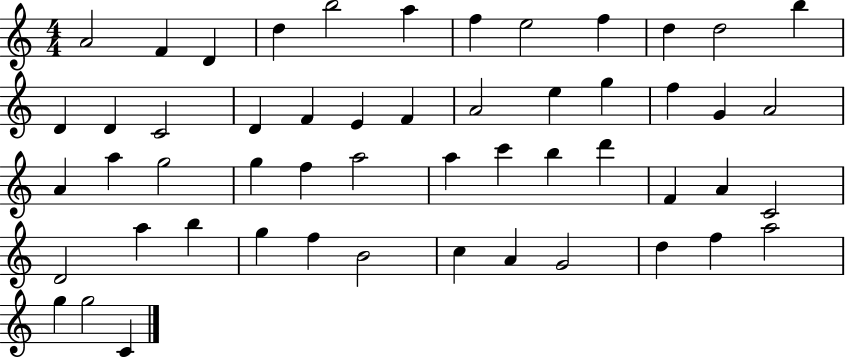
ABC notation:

X:1
T:
M:4/4
L:1/8
K:C
A4 F2 D2 | d2 b4 a2 | f2 e4 f2 | d2 d4 b2 |
D2 D2 C4 | D2 F2 E2 F2 | A4 e2 g2 | f2 G2 A4 |
A2 a2 g4 | g2 f2 a4 | a2 c'2 b2 d'2 | F2 A2 C4 |
D4 a2 b2 | g2 f2 B4 | c2 A2 G4 | d2 f2 a4 |
g2 g4 C2 |]